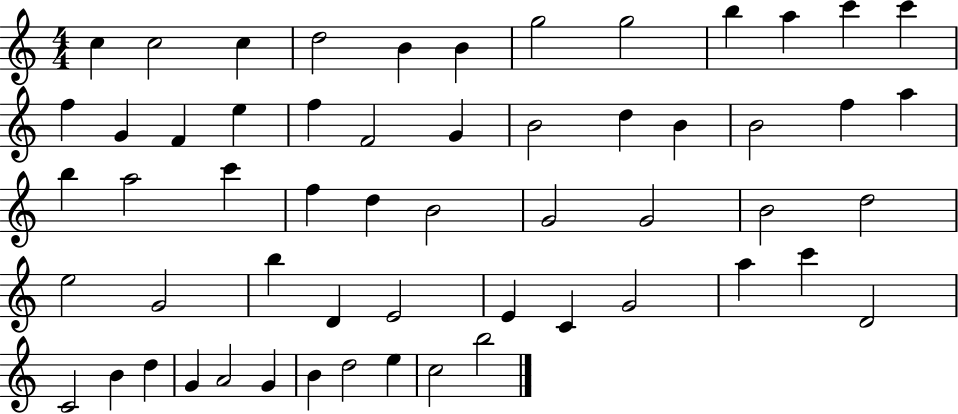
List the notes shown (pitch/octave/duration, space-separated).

C5/q C5/h C5/q D5/h B4/q B4/q G5/h G5/h B5/q A5/q C6/q C6/q F5/q G4/q F4/q E5/q F5/q F4/h G4/q B4/h D5/q B4/q B4/h F5/q A5/q B5/q A5/h C6/q F5/q D5/q B4/h G4/h G4/h B4/h D5/h E5/h G4/h B5/q D4/q E4/h E4/q C4/q G4/h A5/q C6/q D4/h C4/h B4/q D5/q G4/q A4/h G4/q B4/q D5/h E5/q C5/h B5/h